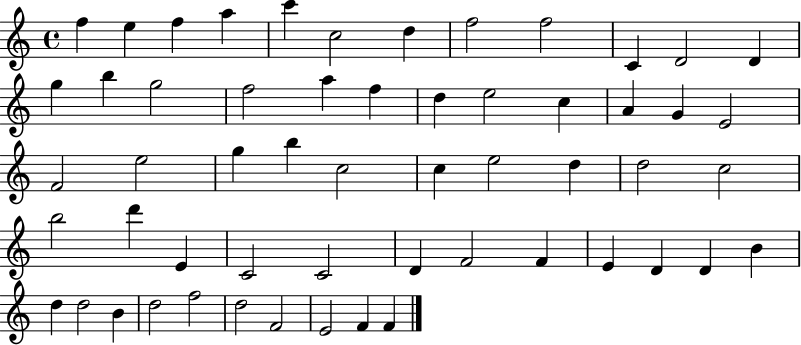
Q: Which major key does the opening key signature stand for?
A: C major